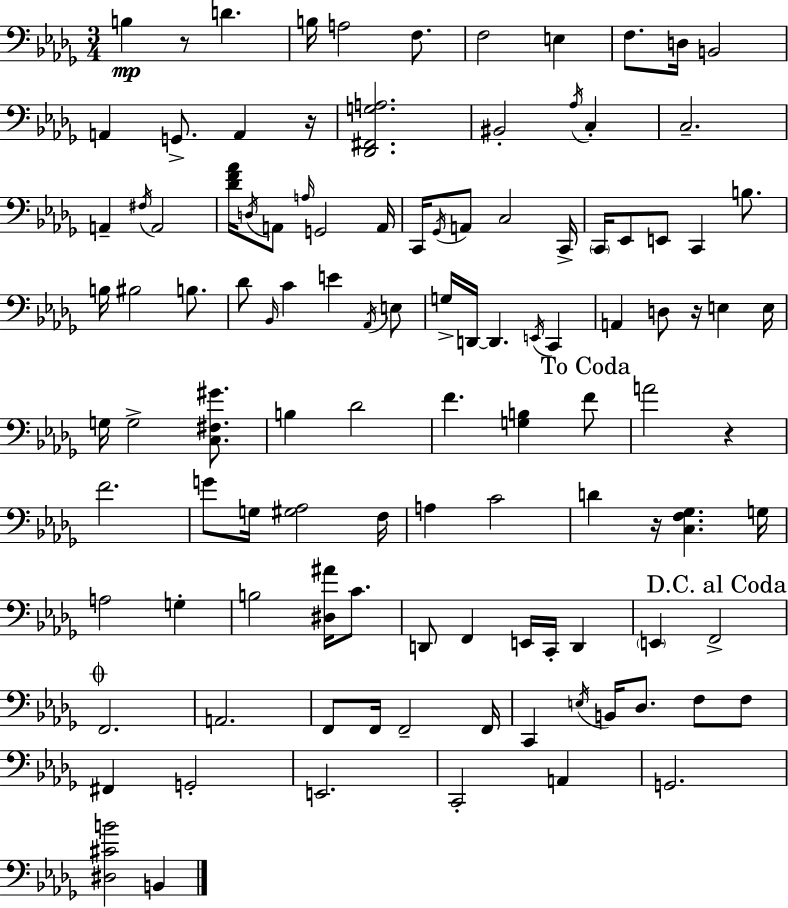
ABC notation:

X:1
T:
M:3/4
L:1/8
K:Bbm clef=bass
!mp!=B,2 z =D3 | =B,/2 =A,4 F,3/2 | F,4 =E,2 | F,3/2 =D,/2 =B,,4 |
=A,,2 !accent!=G,,3/2 =A,,2 z/2 | [D,,^F,,=G,=A,]6 | .^B,,4 {/A,/2} .C,2 | !tenuto!C,6 |
!tenuto!=A,,2 {/^F,/2} =A,,4 | [DFA]/2 {/=D,/2} =A,, {=A,/2} =G,,4 =A,,/2 | C,,/2 {/G,,/2} =A,, C,4 !accent!C,,/2 | C,,/2 E,, =E,, C,,2 =B,3/2 |
=B,/2 ^B,4 =B,3/2 | D {B,,/2} C2 =E2 {/A,,/2} =E, | !accent!=G,/2 =D,,/2- =D,,3 {/=E,,/2} C,,2 | =A,,2 =D, z/2 =E,2 =E,/2 |
=G,/2 !accent!=G,4 [C,^F,^G]3/2 | =B,2 D4 | F3 [=G,=B,]2 F "^To Coda"| =A4 z2 |
F6 | =G =G,/2 [^G,A,]4 F,/2 | =A,2 C4 | =D2 z/2 [C,F,G,]3 =G,/2 |
=A,4 .=G,2 | =B,4 [^D,^A]/2 C3/2 | =D,, F,,2 =E,,/2 .C,,/2 =D,,2 | =E,,2 !accent!F,,4 "^D.C. al Coda"|
!coda!F,,6 | =A,,6 | F,, F,,/2 !tenuto!F,,4 F,,/2 | C,,2 {/=E,/2} =B,,/2 D,3/2 F, F, |
^F,,2 .=G,,4 | =E,,6 | .C,,4 =A,,2 | =G,,6 |
[^D,^C=B]4 =B,,2 |]